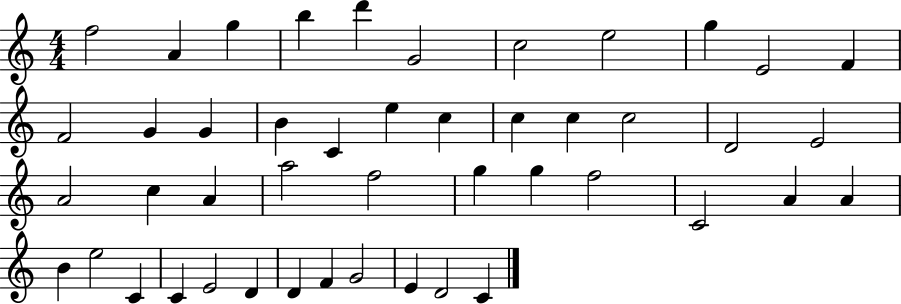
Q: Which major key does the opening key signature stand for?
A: C major